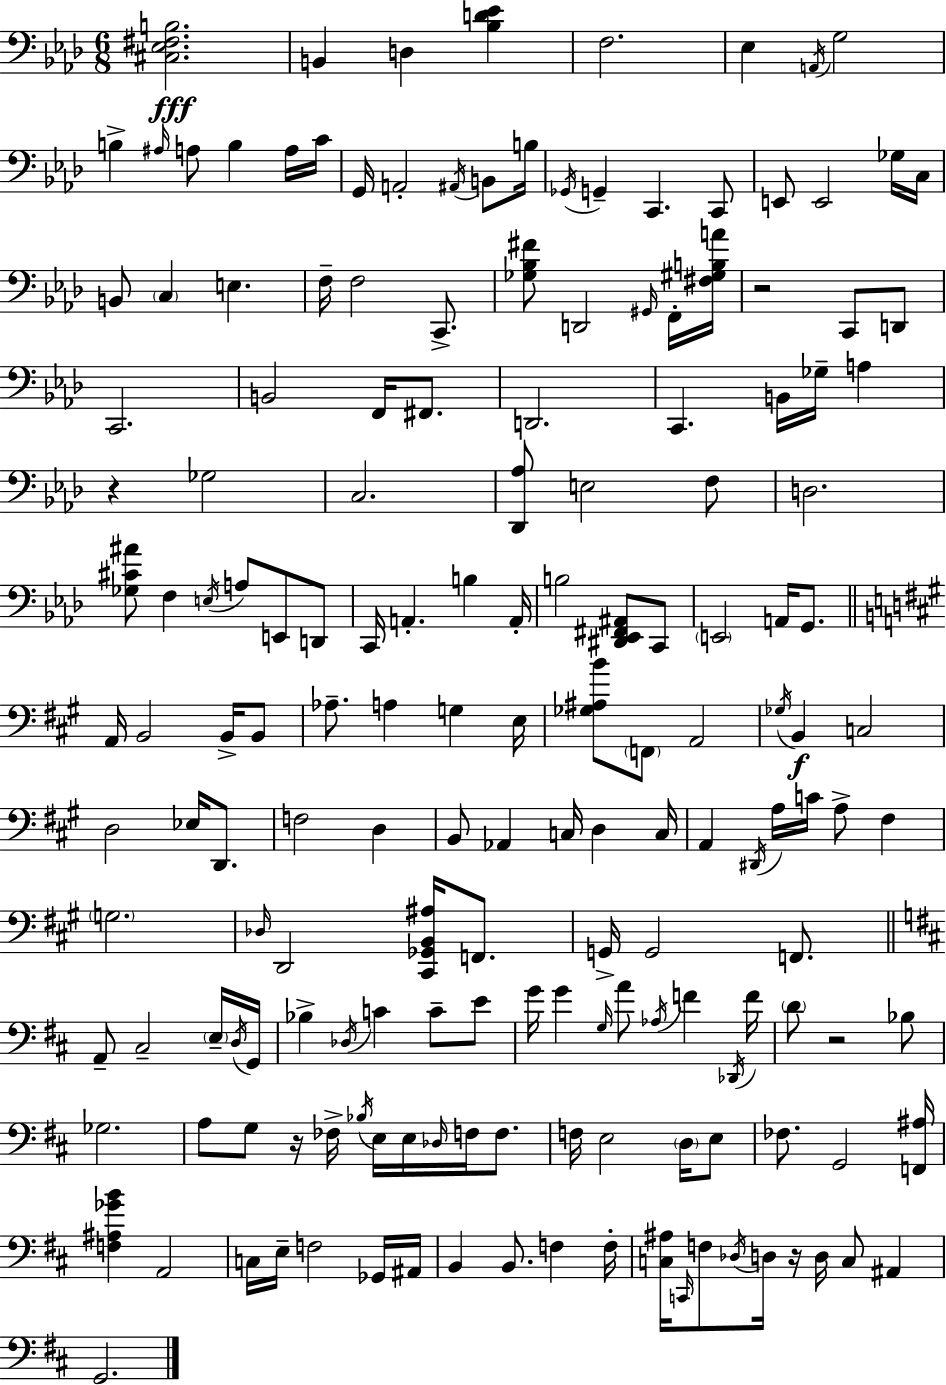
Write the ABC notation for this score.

X:1
T:
M:6/8
L:1/8
K:Fm clef=bass
!fff![^C,E,^F,=B,]6 | =B,,2 =D,2 [_B,=DE]2 | F,6 | E,2 {/=A,,/2} G,4 |
!accent!=B,2 {^A,/2} =A, =B,2 =A,/2 C/2 | G,,/2 .=A,,4 {/^A,,/2} =B,, =B,/2 | {/_G,,/2} !tenuto!=G,,2 C,,3 C,, | =E,, =E,,4 _G,/2 C,/2 |
=B,, C,2 =E,3 | !tenuto!F,/2 F,4 !accent!C,,3/2 | [_G,B,^F] =D,,4 {^G,,/2} .=F,,/2 [^F,^G,=B,=A]/2 | z4 C,, =D,, |
C,,6 | =B,,4 F,,/2 ^F,,3/2 | =D,,6 | C,,3 =B,,/2 !tenuto!_G,/2 =A,2 |
z2 _G,4 | C,6 | [D,,A,] =E,4 F, | =D,6 |
[_G,^C^A] F,2 {/=E,/2} =A, =E,, =D,, | C,,/2 .=A,,3 =B,2 .=A,,/2 | =B,4 [^D,,E,,^F,,^A,,] C,, | =E,,4 =A,,/2 G,,3/2 ||
K:A clef=bass
A,,/2 B,,4 !accent!B,,/2 B,, | !tenuto!_A,3/2 =A,2 =G,2 E,/2 | [_G,^A,B] =F,, =A,,4 | {/_G,/2} !f!B,,2 =C,4 |
D,4 _E,/2 D,,3/2 | =F,4 D,2 | B,, _A,,2 =C,/2 D,2 =C,/2 | A,,2 {/^D,,/2} A,/2 =C/2 !accent!A, F,2 |
=G,6 | {_D,/2} =D,,4 [C,,_G,,B,,^A,]/2 =F,,3/2 | !accent!=G,,/2 =G,,4 =F,,3/2 ||
K:D clef=bass
!tenuto!A,, !tenuto!C,4 !tenuto!E,/2 {/D,/2} G,,/2 | !accent!_B,2 {/_D,/2} =C2 !tenuto!=C E | G/2 G2 {G,/2} A {/_A,/2} =F2 {/_D,,/2} =F/2 | D z4 _B, |
_G,6 | A, G, z/2 !accent!_F,/2 {/_B,/2} E,/2 E,/2 {_D,/2} =F,/2 =F,3/2 | =F,/2 E,4 D,/2 E, | _F,3/2 G,,4 [=F,,^A,]/2 |
[=F,^A,_GB]2 =A,,4 | =C,/2 !tenuto!E,/2 =F,4 _G,,/2 ^A,,/2 | B,,2 B,,3/2 =F,2 .=F,/2 | [=C,^A,]/2 {=C,,/2} =F, {/_D,/2} =D,/2 z/2 =D,/2 =C, ^A,,2 |
G,,6 |]